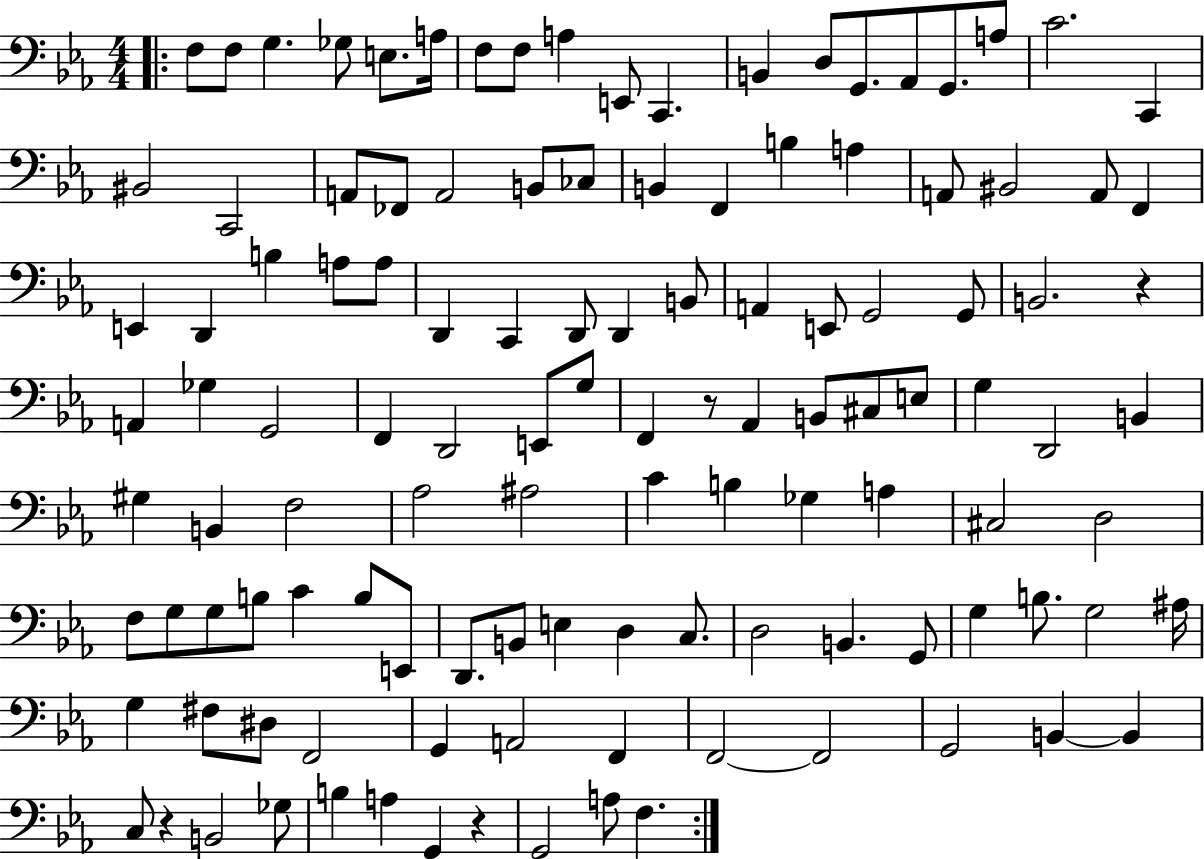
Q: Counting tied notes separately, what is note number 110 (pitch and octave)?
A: B3